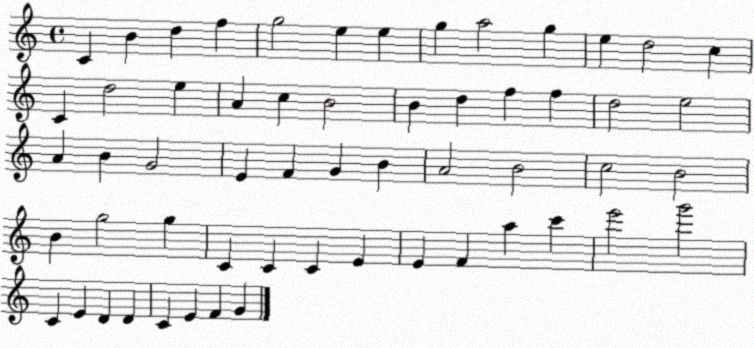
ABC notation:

X:1
T:
M:C
L:1/8
K:C
C2 B2 d2 f2 | g4 e2 e2 | g2 a4 g2 | e2 d4 c2 |
C2 d4 e2 | A2 c2 B4 | B2 d2 f2 f2 | d4 e4 |
A2 B2 G4 | E2 F2 G2 B2 | A4 B4 | c4 B4 |
B2 g4 g2 | C2 C2 C2 E2 | E2 F2 a2 c'2 | e'4 g'4 |
C2 E2 D2 D2 | C2 E2 F2 G2 |]